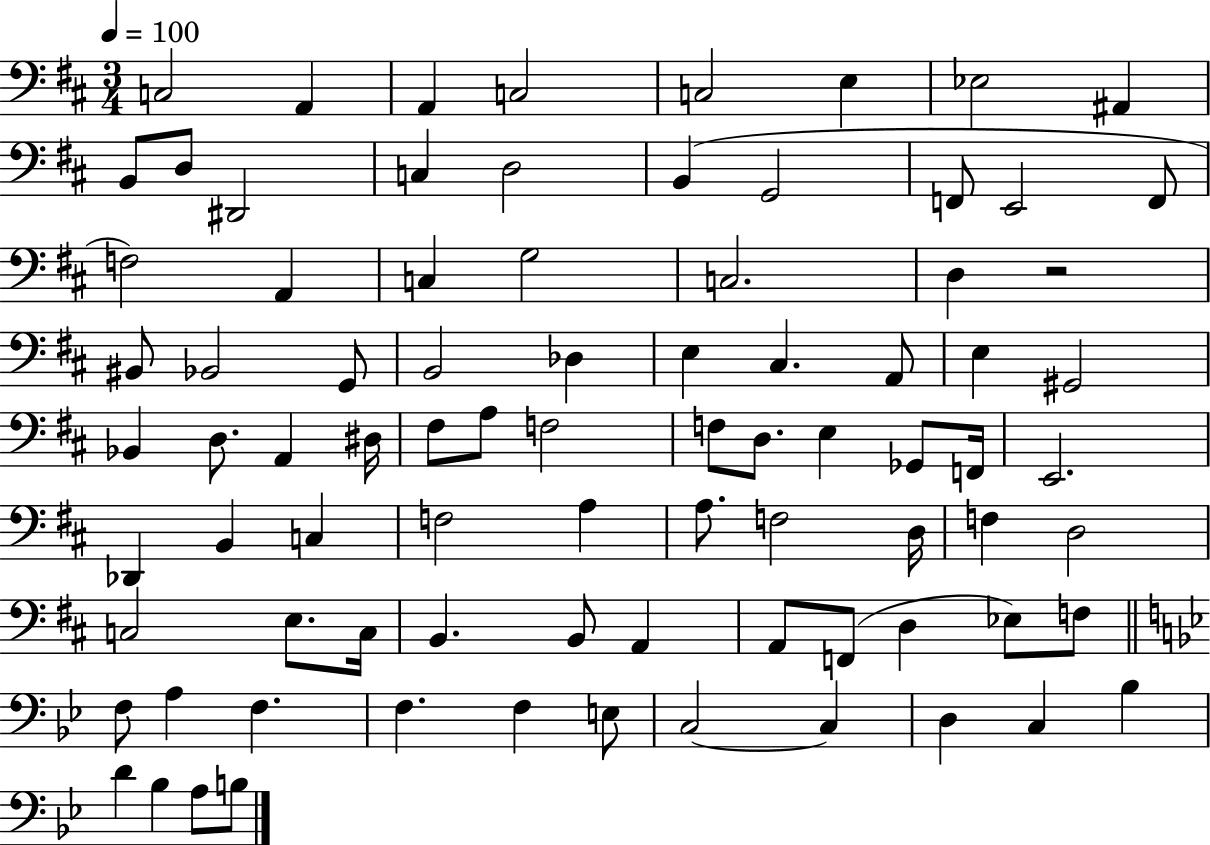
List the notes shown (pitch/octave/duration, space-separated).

C3/h A2/q A2/q C3/h C3/h E3/q Eb3/h A#2/q B2/e D3/e D#2/h C3/q D3/h B2/q G2/h F2/e E2/h F2/e F3/h A2/q C3/q G3/h C3/h. D3/q R/h B#2/e Bb2/h G2/e B2/h Db3/q E3/q C#3/q. A2/e E3/q G#2/h Bb2/q D3/e. A2/q D#3/s F#3/e A3/e F3/h F3/e D3/e. E3/q Gb2/e F2/s E2/h. Db2/q B2/q C3/q F3/h A3/q A3/e. F3/h D3/s F3/q D3/h C3/h E3/e. C3/s B2/q. B2/e A2/q A2/e F2/e D3/q Eb3/e F3/e F3/e A3/q F3/q. F3/q. F3/q E3/e C3/h C3/q D3/q C3/q Bb3/q D4/q Bb3/q A3/e B3/e